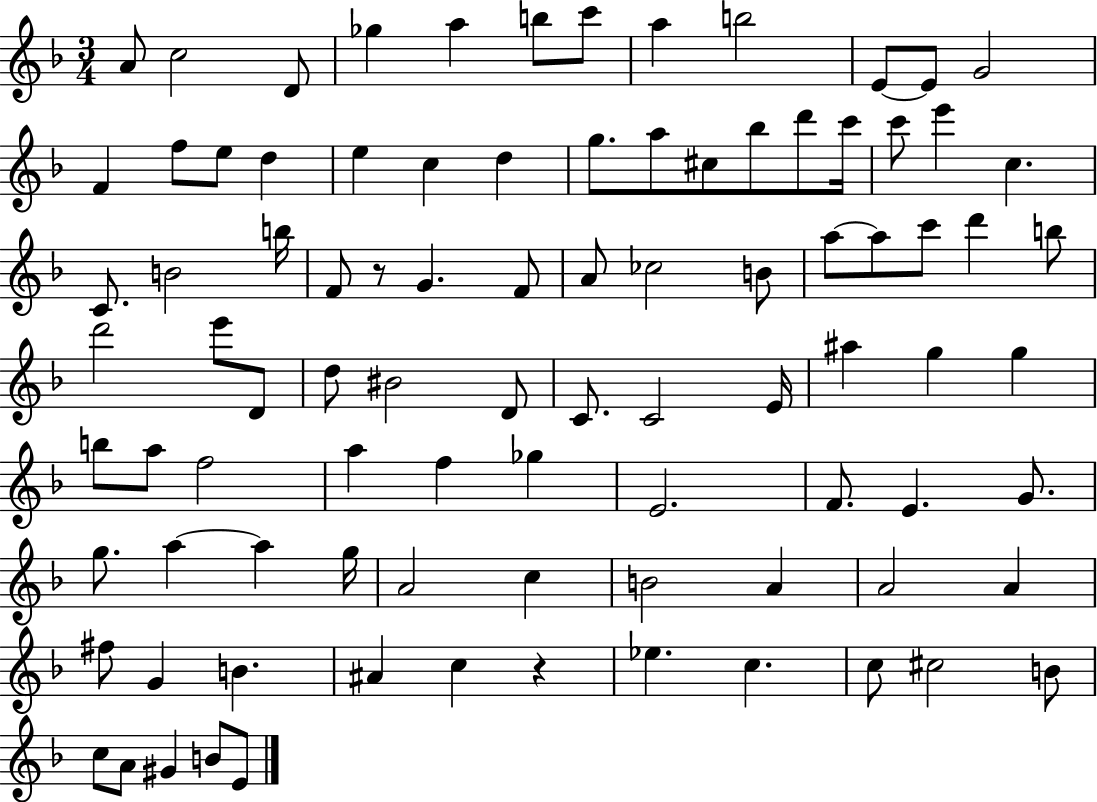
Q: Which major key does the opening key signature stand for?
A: F major